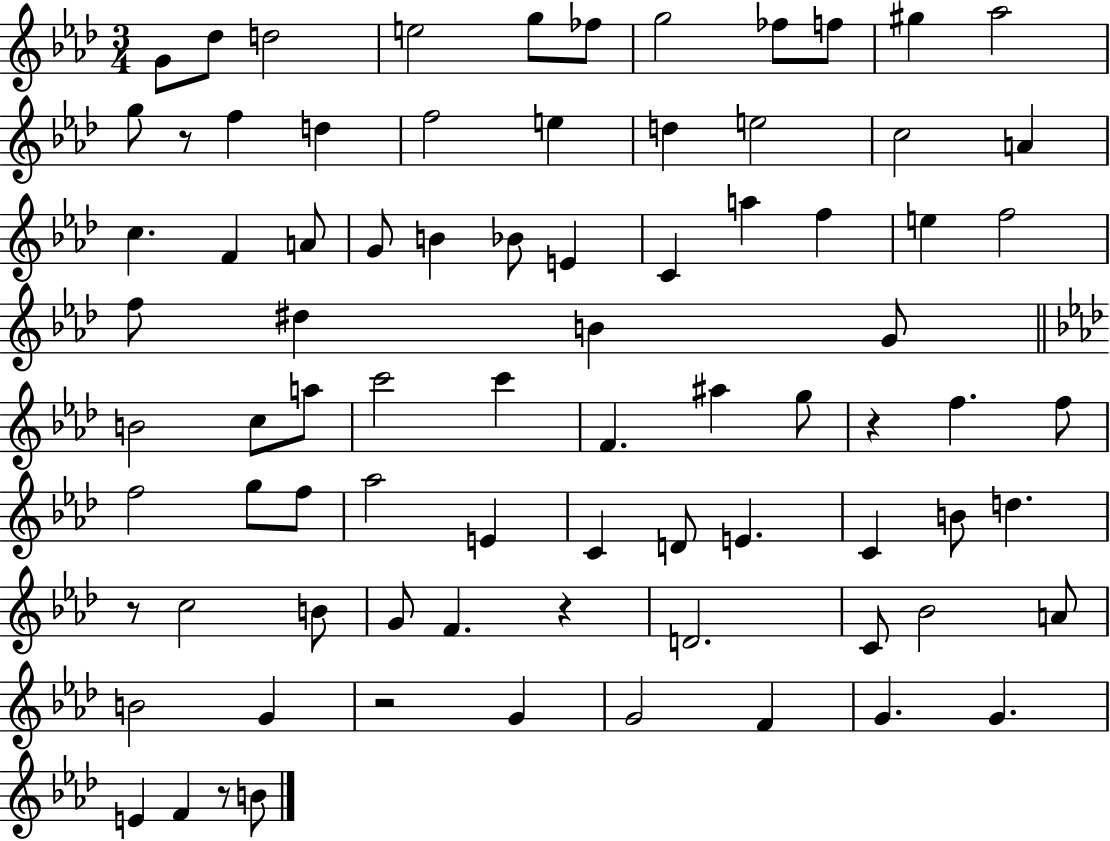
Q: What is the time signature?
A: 3/4